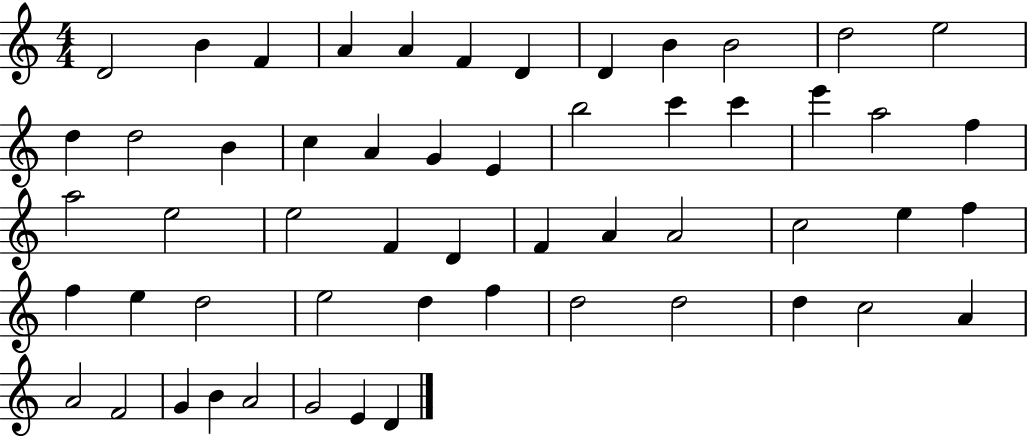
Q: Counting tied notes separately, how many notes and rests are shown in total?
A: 55